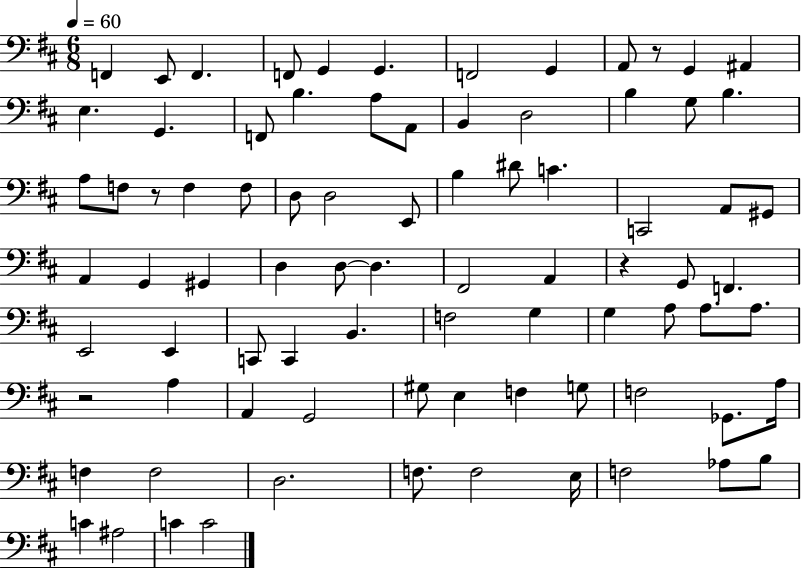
X:1
T:
M:6/8
L:1/8
Q:1/4=60
K:D clef=bass
=F,,2 E,, =F,,3 | =F,, G,,2 G,,3 | =F,,4 G,,2 | A,, z G,,2 ^A,,2 |
E,3 G,,3 | =F,, B,3 A, A,, | B,,2 D,4 | B,2 G, B,3 |
A, =F, z =F,2 =F, | D, D,4 E,, | B,2 ^D =C3 | =C,,4 A,, ^G,, |
A,,2 G,,2 ^G,,2 | D,2 D,- D,3 | F,,4 A,,2 | z2 G,, =F,,3 |
E,,4 E,,2 | =C,, =C,,2 B,,3 | =F,4 G,2 | G,2 A, A,3/2 A,3/2 |
z4 A,2 | A,,2 G,,4 | ^G, E,2 =F,2 =G, | =F,4 _G,,3/2 A,/2 |
=F,2 =F,4 | D,6 | =F,3/2 =F,4 E,/2 | =F,4 _A, B, |
=C2 ^A,4 | =C2 =C4 |]